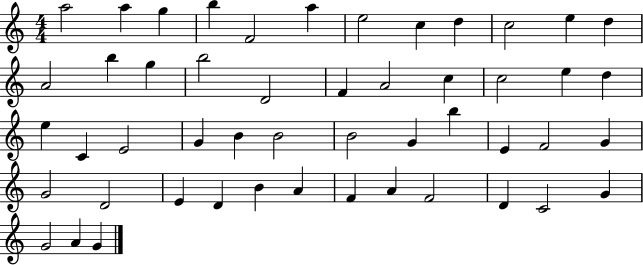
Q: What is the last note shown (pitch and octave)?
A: G4